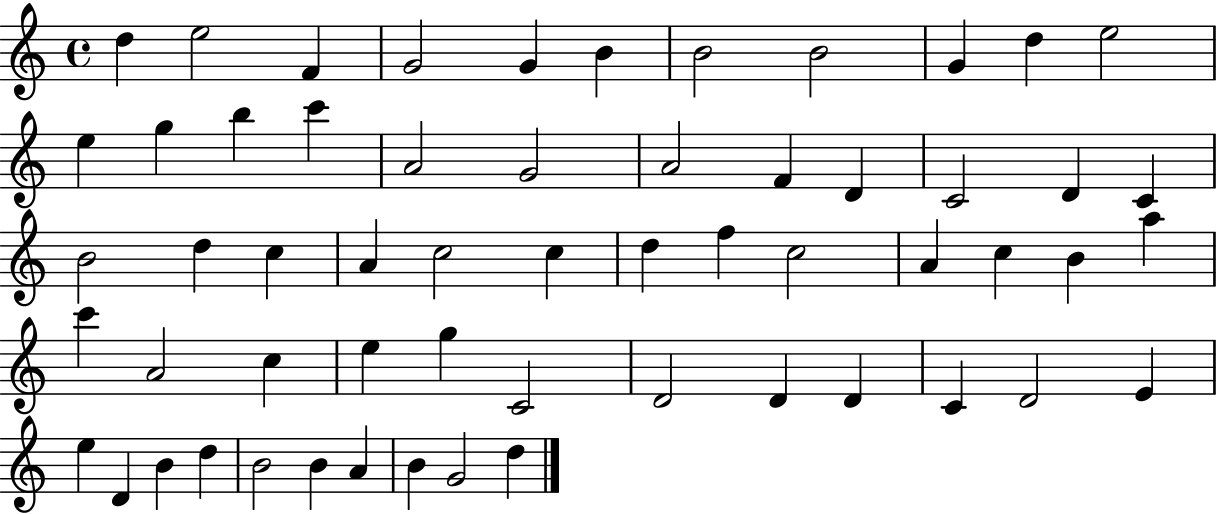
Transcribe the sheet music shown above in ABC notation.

X:1
T:
M:C
L:1/8
K:C
d2 e4 F2 | G4 G2 B2 | B4 B4 | G2 d2 e4 |
e2 g2 b2 c'2 | A4 G4 | A4 F2 D2 | C4 D2 C2 |
B4 d2 c2 | A2 c4 c2 | d2 f2 c4 | A2 c2 B2 a2 |
c'2 A4 c2 | e2 g2 C4 | D4 D2 D2 | C2 D4 E2 |
e2 D2 B2 d2 | B4 B2 A2 | B2 G4 d2 |]